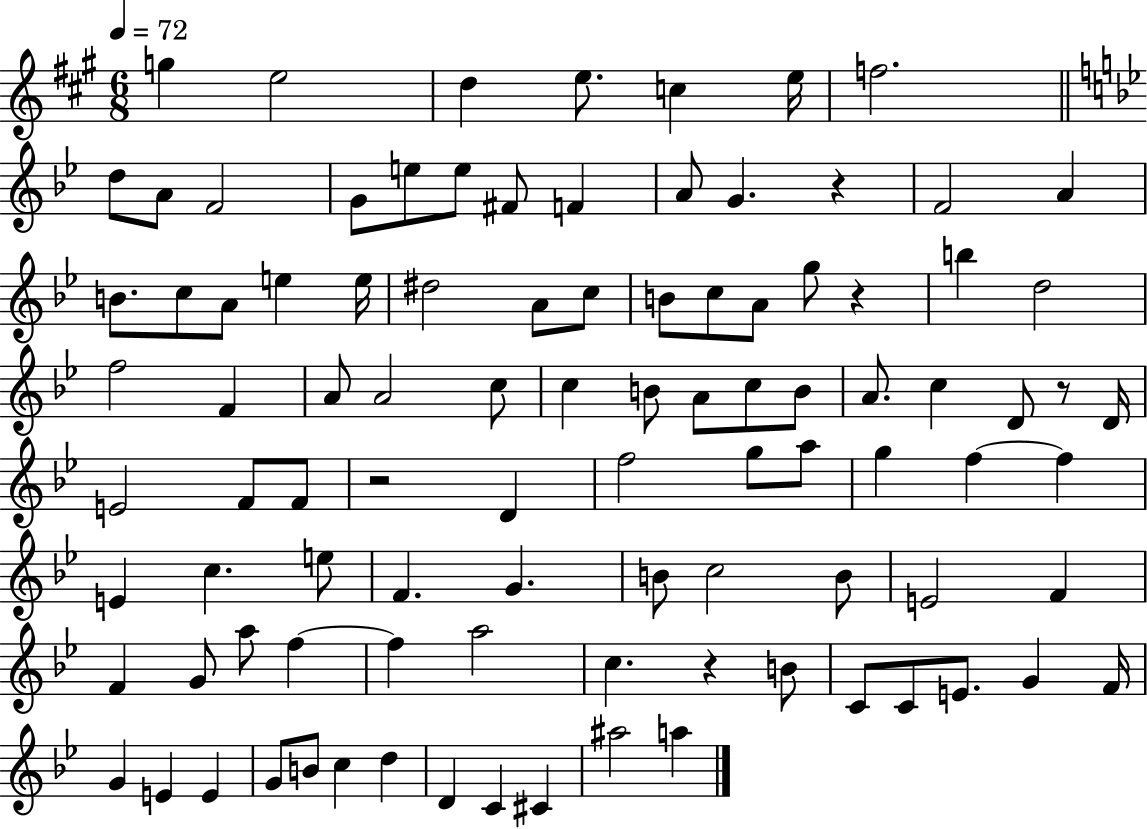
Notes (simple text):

G5/q E5/h D5/q E5/e. C5/q E5/s F5/h. D5/e A4/e F4/h G4/e E5/e E5/e F#4/e F4/q A4/e G4/q. R/q F4/h A4/q B4/e. C5/e A4/e E5/q E5/s D#5/h A4/e C5/e B4/e C5/e A4/e G5/e R/q B5/q D5/h F5/h F4/q A4/e A4/h C5/e C5/q B4/e A4/e C5/e B4/e A4/e. C5/q D4/e R/e D4/s E4/h F4/e F4/e R/h D4/q F5/h G5/e A5/e G5/q F5/q F5/q E4/q C5/q. E5/e F4/q. G4/q. B4/e C5/h B4/e E4/h F4/q F4/q G4/e A5/e F5/q F5/q A5/h C5/q. R/q B4/e C4/e C4/e E4/e. G4/q F4/s G4/q E4/q E4/q G4/e B4/e C5/q D5/q D4/q C4/q C#4/q A#5/h A5/q